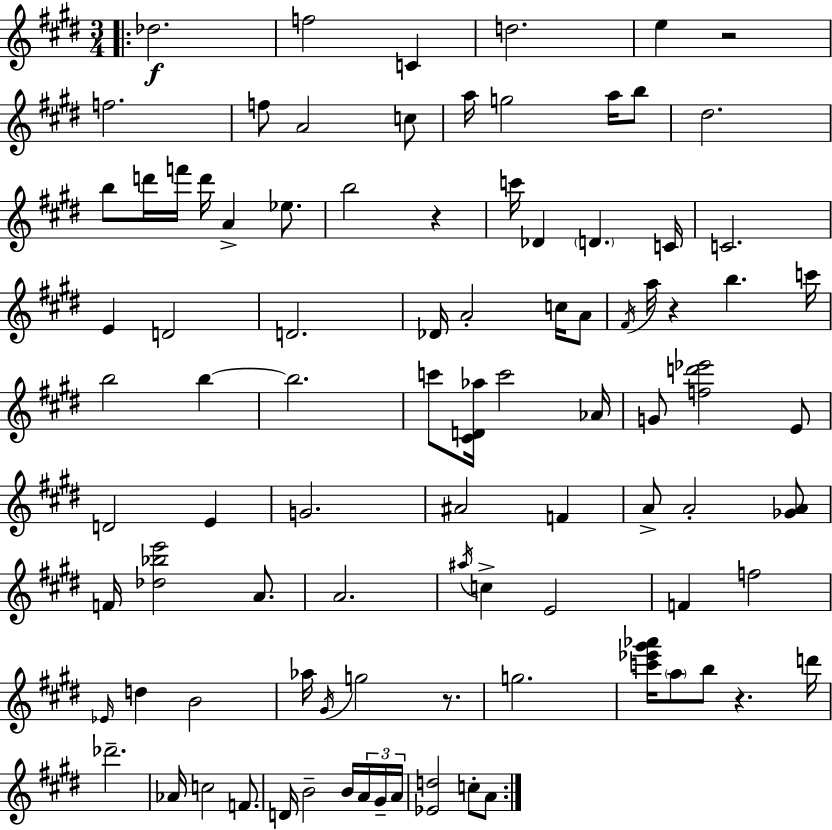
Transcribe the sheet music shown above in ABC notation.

X:1
T:
M:3/4
L:1/8
K:E
|: !f!_d6 | =f4 =C2 | =d6 | e2 z4 |
=f6 | =f A4 =c | a/2 =g4 a/2 b | d6 |
b =d'/2 =f'/2 =d'/2 !accent!A2 _e3/2 | b4 z2 | =c'/2 _D2 =D3 =C/2 | =C6 |
E2 =D4 | =D6 | _D/2 .A4 =c/2 A | {/F/2} a/2 z2 b3 =c'/2 |
b4 b2- | b6 | =c' [^C=D_a]/2 =c'4 _A/2 | =G [=f=d'_e']4 =E |
=D4 E2 | =G6 | ^A4 =F2 | !accent!A .A4 [_GA] |
=F/2 [_d_be']4 A3/2 | A6 | {/^a/2} !accent!=c2 E4 | =F2 =f4 |
{_E/2} =d2 B4 | _a/2 {/G/2} =g4 z3/2 | =g6 | [=c'_e'g'_a']/2 =a b z3 =d'/2 |
!tenuto!_d'6 | _A/2 =c4 =F3/2 | =D/2 !tenuto!B4 B/2 (3A/2 !tenuto!G/2 A/2 | [_E=d]4 .=c A :|